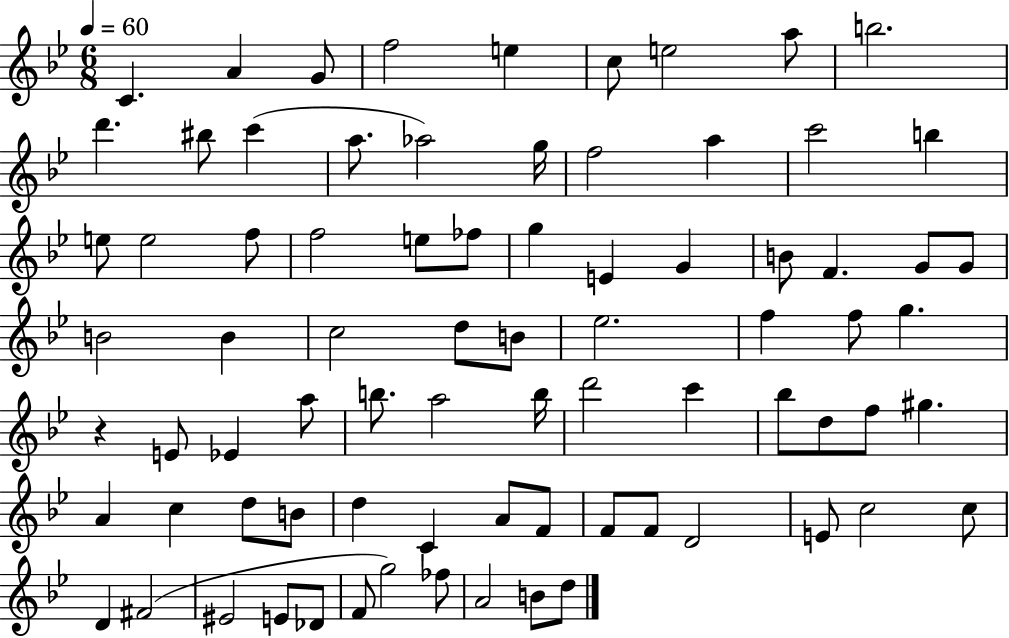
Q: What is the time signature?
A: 6/8